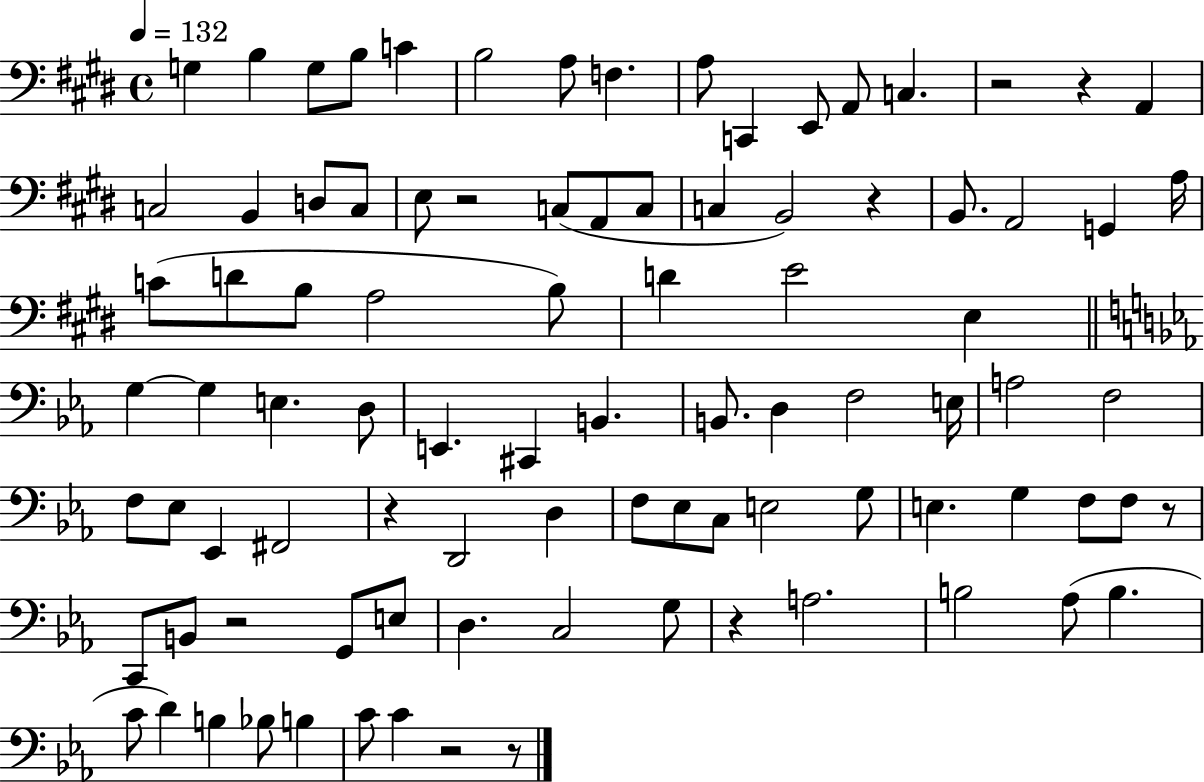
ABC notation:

X:1
T:
M:C
L:1/8
Q:1/4=132
K:E clef=bass
=G,2 B,2 =G, B, =C2 | B,4 A, =F,3 | A, =C,,2 E,, A,, =C,3 | z4 z2 A,,2 |
=C,4 B,,2 =D, =C, | E, z4 (=C, A,, =C, | =C,2 B,,4) z2 | B,,3/2 A,,4 =G,,2 A,/2 |
(=C =D B, A,4 B,) | =D2 E4 E,2 ||
K:Cm clef=bass
G,2- G,2 =E,3 D, | =E,,3 ^C,,2 =B,,3 | =B,,3/2 D,2 F,4 =E,/2 | =A,4 F,4 |
F, E, E,,2 ^F,,4 | z2 D,,4 D,2 | F, E, C, =E,4 G, | =E,3 G,2 F, F, z |
C,, =B,, z4 G,, =E, | D,3 C,4 G, | z2 =A,6 | =B,4 (A, =B,3 |
C D2) =B,2 _B, =B,2 | C C2 z4 z |]